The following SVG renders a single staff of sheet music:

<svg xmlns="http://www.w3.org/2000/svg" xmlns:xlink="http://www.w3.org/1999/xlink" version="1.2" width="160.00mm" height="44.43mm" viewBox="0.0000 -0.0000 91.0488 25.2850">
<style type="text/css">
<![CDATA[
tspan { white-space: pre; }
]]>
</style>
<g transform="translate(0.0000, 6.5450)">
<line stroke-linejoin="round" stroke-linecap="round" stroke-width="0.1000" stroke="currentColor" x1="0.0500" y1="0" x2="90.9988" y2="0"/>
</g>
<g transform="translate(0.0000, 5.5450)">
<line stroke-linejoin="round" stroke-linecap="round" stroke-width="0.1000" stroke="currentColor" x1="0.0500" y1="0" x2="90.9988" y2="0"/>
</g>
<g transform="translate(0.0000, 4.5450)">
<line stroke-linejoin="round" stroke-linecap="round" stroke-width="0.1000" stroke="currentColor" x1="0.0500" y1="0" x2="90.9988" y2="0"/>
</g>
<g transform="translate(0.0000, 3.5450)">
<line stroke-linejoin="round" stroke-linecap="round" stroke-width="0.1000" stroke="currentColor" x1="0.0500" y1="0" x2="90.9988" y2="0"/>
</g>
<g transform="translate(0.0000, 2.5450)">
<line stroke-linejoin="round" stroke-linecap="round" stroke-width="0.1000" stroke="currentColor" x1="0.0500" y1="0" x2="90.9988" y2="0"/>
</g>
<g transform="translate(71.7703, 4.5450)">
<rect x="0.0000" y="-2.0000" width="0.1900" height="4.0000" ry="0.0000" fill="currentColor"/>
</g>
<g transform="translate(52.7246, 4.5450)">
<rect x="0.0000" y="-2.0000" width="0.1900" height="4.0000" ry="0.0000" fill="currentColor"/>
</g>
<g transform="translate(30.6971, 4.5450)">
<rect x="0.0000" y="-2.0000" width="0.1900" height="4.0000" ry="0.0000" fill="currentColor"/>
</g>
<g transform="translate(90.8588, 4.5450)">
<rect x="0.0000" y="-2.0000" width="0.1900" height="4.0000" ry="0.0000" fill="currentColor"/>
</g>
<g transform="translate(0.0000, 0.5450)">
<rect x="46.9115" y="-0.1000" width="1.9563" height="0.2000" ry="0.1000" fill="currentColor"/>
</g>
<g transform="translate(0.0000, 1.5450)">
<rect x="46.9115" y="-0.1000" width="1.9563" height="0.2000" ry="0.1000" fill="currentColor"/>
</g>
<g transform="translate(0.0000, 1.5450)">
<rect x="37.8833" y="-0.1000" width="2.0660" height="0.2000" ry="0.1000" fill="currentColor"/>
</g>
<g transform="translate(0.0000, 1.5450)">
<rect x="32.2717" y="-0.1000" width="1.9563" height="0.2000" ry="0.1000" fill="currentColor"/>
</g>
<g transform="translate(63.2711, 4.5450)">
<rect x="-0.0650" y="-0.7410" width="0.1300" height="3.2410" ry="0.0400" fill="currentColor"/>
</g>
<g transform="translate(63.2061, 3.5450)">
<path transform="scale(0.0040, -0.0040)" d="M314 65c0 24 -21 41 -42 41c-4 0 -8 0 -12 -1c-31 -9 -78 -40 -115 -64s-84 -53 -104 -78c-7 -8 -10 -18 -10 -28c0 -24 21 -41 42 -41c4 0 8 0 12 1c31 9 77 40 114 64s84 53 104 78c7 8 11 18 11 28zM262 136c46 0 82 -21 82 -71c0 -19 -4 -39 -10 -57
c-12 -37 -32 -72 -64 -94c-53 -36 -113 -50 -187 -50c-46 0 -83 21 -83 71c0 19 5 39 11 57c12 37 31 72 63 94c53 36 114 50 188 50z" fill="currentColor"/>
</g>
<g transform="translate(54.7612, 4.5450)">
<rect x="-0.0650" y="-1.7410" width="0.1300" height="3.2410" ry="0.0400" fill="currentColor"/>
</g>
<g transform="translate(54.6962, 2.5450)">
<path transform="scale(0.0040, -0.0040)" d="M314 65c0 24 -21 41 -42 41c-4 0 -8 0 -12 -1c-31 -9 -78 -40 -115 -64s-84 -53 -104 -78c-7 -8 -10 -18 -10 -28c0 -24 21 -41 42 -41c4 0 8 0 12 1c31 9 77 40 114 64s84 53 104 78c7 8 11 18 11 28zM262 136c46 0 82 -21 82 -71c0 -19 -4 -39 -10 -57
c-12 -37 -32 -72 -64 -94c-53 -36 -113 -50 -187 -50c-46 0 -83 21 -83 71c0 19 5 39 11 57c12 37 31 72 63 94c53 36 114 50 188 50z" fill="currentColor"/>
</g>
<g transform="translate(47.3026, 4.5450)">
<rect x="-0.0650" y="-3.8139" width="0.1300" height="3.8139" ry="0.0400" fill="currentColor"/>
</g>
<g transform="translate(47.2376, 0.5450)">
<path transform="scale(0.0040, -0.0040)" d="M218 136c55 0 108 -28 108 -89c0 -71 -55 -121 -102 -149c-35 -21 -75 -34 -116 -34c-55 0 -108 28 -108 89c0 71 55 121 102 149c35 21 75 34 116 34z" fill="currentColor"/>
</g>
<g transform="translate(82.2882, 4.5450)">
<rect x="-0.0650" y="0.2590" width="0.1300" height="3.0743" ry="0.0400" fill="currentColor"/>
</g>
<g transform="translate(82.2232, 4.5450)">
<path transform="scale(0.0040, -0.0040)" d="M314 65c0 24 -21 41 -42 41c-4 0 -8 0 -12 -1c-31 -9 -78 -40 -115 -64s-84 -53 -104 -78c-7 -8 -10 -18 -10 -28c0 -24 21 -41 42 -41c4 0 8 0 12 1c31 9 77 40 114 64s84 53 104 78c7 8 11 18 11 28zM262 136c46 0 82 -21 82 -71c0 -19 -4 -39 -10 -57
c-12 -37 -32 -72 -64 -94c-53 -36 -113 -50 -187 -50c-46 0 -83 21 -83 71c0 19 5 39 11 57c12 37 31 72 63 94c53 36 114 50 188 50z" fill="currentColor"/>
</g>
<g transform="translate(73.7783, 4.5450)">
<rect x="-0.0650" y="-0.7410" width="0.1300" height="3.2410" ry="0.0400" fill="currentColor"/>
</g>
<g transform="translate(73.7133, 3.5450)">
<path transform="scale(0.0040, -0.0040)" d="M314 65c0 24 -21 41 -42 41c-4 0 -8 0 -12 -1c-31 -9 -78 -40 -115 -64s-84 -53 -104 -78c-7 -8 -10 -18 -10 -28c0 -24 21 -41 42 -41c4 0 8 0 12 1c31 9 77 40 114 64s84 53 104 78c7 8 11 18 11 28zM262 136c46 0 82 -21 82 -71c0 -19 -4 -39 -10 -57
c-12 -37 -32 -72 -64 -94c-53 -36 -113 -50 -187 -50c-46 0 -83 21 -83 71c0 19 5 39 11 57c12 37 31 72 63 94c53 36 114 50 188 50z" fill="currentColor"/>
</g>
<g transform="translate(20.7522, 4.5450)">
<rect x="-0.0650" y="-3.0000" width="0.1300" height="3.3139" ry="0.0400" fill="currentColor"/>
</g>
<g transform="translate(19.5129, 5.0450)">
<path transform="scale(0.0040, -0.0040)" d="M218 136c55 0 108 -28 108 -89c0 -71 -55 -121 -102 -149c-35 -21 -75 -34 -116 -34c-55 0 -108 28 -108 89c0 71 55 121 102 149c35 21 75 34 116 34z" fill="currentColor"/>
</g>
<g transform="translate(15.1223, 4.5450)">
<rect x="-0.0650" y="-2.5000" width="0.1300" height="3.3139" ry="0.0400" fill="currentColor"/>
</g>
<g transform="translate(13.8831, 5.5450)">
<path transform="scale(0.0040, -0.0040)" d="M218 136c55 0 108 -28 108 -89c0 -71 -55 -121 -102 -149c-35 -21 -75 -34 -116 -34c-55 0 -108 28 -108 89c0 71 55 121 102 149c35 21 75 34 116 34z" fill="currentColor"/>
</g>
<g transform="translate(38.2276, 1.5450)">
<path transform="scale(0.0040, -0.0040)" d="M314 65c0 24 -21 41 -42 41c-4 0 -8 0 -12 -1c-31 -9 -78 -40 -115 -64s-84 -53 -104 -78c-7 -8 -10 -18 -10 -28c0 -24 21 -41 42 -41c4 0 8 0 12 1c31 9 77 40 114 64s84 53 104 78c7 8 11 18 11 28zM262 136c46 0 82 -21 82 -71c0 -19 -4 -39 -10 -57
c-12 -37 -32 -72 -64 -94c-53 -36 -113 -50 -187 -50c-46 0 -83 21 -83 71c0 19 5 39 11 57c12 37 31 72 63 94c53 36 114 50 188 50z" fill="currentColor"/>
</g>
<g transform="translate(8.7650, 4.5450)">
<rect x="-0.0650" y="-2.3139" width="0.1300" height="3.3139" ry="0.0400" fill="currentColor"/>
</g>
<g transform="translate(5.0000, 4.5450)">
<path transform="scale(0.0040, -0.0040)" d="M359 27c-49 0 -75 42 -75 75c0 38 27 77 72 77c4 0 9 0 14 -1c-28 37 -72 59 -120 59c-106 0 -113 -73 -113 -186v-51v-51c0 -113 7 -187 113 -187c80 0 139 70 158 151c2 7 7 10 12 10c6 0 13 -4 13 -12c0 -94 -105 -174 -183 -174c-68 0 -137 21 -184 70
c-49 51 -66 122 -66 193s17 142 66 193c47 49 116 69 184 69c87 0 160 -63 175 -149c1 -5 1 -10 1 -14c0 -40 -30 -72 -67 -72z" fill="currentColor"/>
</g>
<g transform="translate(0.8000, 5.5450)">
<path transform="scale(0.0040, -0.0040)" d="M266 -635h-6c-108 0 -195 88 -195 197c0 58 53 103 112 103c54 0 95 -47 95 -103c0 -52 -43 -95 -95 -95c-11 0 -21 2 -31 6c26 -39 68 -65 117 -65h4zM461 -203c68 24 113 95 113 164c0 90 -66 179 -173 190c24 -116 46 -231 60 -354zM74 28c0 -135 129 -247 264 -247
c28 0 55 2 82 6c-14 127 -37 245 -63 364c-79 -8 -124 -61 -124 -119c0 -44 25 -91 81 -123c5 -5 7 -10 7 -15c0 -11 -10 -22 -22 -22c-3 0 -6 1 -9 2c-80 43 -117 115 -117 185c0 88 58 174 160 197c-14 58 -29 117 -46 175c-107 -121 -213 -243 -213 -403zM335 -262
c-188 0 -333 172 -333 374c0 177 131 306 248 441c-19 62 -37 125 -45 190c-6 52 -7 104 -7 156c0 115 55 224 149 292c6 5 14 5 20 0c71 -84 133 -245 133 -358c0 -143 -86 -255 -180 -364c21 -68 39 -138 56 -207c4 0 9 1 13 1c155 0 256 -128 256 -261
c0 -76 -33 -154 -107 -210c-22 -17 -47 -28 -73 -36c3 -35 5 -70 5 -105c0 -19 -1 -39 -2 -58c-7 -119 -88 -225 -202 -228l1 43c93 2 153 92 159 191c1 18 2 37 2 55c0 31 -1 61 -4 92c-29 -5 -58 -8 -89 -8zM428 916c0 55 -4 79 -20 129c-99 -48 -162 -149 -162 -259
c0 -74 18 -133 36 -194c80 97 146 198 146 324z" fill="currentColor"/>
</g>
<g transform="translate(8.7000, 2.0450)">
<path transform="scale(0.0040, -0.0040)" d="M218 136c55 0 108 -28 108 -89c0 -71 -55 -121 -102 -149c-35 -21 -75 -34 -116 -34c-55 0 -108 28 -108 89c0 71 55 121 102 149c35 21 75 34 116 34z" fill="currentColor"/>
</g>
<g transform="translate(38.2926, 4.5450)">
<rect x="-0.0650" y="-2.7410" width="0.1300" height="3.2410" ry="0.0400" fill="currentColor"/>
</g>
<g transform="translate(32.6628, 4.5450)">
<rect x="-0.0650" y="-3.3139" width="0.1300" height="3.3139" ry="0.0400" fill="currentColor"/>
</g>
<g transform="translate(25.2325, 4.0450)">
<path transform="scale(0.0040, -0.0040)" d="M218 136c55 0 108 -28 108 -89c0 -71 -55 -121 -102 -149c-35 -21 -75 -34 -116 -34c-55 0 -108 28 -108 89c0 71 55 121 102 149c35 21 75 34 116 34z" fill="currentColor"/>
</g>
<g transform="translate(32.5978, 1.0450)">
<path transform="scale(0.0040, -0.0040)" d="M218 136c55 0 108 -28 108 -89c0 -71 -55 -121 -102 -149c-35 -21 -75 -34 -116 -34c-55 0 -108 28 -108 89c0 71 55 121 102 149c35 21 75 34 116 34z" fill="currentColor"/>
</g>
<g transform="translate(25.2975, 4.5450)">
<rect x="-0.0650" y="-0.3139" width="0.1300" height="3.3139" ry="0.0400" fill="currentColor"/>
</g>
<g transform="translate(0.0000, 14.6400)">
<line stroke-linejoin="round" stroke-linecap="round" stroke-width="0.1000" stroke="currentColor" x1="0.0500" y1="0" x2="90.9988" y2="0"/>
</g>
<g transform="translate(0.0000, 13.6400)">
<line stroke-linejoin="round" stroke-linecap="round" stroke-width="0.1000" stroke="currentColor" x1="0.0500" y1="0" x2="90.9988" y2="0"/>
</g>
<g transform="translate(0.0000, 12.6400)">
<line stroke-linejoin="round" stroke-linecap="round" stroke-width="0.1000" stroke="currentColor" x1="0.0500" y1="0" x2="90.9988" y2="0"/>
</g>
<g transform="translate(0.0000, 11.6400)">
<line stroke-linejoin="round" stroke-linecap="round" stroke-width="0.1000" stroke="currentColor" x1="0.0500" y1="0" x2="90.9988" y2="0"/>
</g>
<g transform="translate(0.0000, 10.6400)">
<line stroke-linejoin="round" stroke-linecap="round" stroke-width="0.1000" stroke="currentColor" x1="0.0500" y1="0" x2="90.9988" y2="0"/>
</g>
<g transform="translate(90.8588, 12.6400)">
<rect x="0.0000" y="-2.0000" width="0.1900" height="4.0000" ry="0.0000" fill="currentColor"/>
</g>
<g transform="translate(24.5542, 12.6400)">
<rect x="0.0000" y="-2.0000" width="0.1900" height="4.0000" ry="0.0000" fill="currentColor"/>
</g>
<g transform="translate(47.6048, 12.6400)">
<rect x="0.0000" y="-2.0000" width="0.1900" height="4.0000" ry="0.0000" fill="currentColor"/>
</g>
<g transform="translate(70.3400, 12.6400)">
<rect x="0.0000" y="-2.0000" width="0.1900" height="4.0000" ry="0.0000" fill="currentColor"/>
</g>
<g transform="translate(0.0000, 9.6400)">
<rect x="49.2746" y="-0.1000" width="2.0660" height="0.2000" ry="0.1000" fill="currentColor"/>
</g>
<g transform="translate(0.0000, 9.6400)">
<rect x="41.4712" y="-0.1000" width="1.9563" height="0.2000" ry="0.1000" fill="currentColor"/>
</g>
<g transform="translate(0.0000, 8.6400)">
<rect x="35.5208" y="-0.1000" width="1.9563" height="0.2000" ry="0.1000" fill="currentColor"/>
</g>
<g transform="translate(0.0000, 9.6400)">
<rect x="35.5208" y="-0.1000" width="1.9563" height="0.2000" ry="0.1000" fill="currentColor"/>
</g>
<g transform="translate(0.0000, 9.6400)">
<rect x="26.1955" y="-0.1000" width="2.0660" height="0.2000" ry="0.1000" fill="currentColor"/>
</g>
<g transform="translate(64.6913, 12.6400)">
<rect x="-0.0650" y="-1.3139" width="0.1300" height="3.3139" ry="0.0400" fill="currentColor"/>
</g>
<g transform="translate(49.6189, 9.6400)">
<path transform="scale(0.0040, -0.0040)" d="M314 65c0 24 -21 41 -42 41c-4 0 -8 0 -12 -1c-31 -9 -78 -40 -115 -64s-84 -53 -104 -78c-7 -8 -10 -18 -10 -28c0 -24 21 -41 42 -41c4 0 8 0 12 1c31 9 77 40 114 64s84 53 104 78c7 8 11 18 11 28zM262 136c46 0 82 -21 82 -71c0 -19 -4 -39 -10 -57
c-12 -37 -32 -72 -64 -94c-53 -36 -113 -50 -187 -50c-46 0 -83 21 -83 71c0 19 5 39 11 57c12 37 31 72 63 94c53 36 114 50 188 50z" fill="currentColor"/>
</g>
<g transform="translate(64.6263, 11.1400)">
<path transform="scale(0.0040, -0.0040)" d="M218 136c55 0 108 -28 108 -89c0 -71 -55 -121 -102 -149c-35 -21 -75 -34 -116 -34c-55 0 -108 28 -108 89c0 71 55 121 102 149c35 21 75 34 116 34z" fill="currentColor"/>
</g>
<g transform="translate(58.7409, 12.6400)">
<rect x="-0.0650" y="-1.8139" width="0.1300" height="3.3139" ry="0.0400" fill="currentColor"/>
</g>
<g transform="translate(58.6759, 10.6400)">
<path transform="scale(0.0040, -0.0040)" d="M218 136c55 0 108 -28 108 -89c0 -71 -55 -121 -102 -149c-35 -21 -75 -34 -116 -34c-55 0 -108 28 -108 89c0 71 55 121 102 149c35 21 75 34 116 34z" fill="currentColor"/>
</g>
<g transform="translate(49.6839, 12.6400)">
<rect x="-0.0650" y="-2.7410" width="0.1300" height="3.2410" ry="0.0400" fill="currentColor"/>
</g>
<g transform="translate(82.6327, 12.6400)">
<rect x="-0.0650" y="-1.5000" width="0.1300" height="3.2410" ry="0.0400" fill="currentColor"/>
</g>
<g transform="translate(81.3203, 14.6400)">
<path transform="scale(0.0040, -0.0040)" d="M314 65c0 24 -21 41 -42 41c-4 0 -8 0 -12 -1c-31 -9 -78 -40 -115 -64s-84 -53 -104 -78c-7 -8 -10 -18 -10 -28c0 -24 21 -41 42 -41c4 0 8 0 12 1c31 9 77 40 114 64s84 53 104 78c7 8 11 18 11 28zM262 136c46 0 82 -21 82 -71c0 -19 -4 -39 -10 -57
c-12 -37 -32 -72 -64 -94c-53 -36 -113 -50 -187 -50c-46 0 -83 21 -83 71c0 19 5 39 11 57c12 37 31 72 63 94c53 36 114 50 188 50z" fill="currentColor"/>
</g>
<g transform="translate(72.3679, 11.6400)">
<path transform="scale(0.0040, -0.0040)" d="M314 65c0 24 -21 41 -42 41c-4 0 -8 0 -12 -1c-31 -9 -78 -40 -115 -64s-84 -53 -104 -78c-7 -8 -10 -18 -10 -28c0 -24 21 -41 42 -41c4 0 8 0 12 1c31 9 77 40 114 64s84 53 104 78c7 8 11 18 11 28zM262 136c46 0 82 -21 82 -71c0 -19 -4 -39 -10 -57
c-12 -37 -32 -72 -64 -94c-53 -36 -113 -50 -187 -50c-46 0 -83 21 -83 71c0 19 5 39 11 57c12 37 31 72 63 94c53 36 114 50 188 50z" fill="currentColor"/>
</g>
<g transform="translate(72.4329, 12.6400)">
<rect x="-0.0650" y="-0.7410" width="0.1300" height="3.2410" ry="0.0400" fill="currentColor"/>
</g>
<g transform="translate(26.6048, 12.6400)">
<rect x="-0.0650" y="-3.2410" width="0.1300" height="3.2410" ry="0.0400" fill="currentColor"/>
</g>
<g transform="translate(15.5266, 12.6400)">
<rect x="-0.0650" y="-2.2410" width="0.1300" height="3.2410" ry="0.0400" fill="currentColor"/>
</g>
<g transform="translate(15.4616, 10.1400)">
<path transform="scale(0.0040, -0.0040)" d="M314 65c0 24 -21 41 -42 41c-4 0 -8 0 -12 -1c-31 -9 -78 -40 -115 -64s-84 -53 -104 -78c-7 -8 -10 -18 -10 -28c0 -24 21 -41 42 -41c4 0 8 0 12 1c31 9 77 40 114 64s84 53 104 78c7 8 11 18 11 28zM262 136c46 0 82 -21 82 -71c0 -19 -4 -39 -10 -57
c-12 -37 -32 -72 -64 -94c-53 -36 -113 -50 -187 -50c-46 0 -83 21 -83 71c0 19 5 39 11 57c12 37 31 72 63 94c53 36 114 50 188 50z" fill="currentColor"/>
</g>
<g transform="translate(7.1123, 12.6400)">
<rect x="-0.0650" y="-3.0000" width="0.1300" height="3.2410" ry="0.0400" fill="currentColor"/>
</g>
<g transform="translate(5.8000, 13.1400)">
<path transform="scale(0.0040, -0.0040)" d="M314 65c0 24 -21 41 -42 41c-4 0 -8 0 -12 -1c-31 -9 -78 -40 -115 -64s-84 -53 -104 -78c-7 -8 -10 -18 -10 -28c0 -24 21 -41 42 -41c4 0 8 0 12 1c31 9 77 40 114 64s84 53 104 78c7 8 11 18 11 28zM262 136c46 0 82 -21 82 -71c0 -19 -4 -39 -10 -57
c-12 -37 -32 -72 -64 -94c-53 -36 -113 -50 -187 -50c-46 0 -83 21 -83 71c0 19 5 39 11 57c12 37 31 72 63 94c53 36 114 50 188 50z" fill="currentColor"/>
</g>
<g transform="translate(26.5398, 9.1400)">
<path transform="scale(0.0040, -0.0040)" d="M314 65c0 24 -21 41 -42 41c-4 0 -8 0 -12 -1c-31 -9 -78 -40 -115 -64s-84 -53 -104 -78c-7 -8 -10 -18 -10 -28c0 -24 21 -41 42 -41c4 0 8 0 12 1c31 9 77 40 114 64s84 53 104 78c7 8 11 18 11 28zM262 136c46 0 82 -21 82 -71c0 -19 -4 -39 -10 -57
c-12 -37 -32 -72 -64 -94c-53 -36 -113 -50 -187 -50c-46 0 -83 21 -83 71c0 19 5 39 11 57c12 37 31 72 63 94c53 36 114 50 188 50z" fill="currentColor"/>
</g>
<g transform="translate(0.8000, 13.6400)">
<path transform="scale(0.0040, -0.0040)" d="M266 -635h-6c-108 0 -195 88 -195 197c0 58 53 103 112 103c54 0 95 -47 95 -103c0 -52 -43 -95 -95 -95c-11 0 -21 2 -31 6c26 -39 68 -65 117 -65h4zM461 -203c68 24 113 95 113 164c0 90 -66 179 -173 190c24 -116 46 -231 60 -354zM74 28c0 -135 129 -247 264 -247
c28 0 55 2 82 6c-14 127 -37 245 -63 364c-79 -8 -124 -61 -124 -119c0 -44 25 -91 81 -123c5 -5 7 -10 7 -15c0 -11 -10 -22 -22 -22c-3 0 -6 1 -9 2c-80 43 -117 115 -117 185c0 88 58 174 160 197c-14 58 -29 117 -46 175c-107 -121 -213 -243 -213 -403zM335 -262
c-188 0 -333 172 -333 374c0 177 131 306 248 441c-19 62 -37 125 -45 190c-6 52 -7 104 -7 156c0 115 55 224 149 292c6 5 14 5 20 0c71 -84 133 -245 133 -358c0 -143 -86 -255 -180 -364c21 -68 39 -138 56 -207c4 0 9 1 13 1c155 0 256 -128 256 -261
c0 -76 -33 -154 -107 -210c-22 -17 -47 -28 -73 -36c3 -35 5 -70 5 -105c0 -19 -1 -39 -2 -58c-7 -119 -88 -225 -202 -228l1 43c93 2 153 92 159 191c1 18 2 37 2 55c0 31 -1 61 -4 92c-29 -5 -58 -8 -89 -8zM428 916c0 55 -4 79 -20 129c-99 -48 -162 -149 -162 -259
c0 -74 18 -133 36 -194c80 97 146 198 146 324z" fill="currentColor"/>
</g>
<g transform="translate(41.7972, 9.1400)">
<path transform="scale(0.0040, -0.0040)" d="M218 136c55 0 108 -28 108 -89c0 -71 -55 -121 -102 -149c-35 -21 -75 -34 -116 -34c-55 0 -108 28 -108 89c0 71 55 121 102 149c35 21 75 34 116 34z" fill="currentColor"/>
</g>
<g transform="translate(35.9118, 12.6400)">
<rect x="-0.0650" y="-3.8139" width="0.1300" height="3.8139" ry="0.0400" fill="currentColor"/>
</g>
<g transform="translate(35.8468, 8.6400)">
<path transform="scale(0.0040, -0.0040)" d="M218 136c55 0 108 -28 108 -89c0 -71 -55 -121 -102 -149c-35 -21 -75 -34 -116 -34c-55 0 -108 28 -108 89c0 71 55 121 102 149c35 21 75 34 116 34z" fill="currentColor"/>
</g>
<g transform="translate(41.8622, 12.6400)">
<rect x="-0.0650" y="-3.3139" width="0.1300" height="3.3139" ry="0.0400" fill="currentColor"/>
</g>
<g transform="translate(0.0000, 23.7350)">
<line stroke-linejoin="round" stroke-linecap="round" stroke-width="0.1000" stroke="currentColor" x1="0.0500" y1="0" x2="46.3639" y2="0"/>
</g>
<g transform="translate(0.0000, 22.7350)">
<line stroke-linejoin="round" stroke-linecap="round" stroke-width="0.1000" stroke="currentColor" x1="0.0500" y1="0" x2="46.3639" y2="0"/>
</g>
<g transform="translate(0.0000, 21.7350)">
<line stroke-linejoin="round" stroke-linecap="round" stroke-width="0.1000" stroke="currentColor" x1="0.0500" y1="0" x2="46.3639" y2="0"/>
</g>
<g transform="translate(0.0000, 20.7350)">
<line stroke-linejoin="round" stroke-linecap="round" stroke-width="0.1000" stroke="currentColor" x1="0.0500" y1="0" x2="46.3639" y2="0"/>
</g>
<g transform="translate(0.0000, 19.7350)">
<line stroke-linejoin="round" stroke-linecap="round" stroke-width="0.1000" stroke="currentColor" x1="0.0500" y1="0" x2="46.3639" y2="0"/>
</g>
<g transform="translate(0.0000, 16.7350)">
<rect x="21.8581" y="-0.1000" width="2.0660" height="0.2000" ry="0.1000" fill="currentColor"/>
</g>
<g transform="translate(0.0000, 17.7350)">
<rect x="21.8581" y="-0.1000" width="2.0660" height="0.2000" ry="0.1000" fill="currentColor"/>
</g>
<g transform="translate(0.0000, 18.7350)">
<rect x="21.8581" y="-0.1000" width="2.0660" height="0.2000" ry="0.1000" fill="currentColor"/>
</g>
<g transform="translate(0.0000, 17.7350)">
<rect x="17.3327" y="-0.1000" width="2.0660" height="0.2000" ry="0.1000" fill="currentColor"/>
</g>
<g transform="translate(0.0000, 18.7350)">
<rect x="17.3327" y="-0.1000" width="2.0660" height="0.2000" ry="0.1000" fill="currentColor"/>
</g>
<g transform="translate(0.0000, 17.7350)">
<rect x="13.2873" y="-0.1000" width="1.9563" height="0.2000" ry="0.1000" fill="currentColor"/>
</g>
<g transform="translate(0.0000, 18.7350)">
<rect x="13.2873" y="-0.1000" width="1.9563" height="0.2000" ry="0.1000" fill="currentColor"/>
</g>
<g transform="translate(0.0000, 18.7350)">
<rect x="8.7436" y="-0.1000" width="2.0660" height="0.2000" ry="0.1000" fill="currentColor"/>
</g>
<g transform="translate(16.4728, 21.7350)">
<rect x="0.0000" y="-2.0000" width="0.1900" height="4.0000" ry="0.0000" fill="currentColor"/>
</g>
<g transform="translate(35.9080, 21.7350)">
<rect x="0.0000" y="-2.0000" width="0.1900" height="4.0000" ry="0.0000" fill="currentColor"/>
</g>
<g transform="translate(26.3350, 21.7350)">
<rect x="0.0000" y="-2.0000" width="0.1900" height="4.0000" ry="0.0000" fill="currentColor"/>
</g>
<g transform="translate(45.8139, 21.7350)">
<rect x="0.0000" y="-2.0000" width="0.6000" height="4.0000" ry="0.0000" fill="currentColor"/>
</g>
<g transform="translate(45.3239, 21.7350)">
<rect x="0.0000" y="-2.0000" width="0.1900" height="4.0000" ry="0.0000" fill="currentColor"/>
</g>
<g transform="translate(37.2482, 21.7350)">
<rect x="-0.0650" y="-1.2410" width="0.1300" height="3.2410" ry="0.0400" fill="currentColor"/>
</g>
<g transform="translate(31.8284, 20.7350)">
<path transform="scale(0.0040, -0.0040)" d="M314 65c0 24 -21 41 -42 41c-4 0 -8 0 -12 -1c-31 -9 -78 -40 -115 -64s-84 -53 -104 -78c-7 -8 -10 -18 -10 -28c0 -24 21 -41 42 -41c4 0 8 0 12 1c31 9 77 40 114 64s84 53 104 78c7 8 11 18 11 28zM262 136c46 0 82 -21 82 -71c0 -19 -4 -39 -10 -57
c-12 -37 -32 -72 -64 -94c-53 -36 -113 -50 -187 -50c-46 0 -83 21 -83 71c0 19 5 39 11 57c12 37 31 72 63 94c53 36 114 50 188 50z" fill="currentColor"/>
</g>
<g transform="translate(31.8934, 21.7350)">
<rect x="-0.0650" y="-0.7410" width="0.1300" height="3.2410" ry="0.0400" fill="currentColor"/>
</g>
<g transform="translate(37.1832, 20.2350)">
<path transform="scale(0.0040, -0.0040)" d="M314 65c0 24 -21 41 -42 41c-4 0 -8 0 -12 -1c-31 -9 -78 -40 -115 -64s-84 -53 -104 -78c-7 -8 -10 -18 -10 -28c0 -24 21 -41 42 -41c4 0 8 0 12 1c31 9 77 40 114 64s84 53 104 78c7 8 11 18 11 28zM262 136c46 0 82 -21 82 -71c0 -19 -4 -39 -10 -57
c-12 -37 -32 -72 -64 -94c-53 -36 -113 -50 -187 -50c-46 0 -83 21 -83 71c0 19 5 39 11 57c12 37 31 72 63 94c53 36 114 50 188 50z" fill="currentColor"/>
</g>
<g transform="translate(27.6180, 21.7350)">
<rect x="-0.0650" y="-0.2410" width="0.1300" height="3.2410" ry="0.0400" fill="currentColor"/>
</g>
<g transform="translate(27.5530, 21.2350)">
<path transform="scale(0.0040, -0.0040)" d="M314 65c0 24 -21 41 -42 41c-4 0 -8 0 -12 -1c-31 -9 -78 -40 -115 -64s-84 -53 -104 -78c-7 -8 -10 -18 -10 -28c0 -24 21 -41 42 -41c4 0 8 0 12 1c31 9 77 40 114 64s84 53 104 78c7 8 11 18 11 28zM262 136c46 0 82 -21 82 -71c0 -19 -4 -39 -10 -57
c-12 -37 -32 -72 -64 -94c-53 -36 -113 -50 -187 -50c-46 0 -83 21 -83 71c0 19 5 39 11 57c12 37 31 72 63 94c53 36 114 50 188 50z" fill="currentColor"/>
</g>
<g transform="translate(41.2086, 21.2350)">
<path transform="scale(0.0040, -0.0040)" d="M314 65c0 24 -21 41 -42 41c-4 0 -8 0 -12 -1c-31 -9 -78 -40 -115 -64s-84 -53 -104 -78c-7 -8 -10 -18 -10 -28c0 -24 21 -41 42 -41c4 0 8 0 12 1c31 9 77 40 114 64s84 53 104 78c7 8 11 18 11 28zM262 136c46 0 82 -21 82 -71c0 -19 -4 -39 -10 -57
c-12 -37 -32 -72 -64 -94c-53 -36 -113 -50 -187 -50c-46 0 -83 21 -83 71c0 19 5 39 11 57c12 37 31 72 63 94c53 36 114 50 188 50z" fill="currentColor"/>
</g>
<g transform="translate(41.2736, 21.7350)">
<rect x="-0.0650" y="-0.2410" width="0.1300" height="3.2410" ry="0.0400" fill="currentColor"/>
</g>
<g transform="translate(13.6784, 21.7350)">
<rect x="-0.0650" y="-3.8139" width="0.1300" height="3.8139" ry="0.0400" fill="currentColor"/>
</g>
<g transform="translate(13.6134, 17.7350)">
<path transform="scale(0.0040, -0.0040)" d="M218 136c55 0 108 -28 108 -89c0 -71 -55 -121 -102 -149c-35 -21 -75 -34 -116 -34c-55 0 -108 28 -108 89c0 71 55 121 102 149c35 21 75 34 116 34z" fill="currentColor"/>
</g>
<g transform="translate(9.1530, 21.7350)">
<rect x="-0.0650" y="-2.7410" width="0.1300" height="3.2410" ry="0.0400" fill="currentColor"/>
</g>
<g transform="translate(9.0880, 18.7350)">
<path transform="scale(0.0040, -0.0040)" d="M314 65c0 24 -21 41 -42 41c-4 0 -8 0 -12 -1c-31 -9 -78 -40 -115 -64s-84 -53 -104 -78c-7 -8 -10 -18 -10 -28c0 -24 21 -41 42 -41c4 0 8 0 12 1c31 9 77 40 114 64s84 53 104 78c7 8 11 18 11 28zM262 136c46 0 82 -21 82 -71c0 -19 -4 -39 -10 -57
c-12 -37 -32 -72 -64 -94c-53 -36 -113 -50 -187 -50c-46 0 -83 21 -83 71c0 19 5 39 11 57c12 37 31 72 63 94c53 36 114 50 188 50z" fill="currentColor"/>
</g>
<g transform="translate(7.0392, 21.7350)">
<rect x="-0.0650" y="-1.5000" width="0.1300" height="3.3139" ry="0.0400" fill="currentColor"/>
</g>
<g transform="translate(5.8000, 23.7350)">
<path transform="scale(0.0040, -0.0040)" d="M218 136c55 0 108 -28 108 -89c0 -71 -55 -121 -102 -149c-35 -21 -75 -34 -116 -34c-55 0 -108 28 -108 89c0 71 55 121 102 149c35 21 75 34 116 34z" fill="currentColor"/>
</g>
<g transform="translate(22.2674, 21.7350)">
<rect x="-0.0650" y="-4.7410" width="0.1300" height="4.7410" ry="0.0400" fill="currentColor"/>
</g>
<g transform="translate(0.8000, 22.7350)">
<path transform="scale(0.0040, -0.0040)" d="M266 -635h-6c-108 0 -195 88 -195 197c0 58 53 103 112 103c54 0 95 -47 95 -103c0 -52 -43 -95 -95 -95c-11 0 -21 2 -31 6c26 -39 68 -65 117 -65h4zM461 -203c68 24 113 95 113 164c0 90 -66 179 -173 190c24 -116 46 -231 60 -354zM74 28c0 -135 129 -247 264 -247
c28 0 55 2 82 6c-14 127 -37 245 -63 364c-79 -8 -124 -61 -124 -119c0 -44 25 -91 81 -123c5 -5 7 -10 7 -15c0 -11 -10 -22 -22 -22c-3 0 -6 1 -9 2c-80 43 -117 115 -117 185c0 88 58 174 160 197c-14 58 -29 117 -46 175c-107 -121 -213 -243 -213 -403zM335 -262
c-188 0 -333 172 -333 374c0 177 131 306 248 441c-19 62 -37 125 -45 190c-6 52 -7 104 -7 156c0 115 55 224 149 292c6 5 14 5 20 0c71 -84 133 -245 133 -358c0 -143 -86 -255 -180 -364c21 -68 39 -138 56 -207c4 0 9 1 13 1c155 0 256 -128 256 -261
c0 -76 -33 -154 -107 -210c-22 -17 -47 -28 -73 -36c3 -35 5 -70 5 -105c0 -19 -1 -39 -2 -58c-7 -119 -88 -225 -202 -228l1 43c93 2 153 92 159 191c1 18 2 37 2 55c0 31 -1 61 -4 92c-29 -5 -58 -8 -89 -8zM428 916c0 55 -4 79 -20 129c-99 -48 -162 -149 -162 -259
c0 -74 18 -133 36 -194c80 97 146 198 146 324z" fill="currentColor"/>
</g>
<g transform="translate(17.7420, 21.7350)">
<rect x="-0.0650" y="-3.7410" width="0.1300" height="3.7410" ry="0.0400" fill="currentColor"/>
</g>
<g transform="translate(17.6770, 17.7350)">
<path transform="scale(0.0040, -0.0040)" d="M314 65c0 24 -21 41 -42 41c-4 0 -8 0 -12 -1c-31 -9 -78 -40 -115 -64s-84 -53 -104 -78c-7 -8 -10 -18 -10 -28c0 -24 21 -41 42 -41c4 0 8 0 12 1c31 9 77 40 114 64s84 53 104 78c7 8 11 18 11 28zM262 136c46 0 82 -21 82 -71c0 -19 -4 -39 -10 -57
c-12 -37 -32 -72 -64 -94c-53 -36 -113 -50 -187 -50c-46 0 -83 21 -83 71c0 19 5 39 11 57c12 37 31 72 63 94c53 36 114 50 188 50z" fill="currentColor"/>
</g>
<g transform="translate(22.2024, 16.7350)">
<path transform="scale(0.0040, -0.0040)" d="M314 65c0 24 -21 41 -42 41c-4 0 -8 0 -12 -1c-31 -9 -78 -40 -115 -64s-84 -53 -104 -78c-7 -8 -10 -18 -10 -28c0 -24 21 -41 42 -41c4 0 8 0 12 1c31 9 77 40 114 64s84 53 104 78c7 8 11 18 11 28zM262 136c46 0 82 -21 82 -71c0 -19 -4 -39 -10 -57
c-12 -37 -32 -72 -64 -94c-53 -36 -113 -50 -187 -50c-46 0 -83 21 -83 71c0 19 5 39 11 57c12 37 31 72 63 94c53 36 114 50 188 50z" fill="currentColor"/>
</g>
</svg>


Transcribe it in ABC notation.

X:1
T:
M:C
L:1/8
K:C
g2 G2 A2 c2 | b2 a4 c'2 | f4 d4 | d4 B4 |
A4 g4 | b4 c'2 b2 | a4 f2 e2 | d4 E4 |
E2 a4 c'2 | c'4 e'4 | c4 d4 | e4 c4 |]